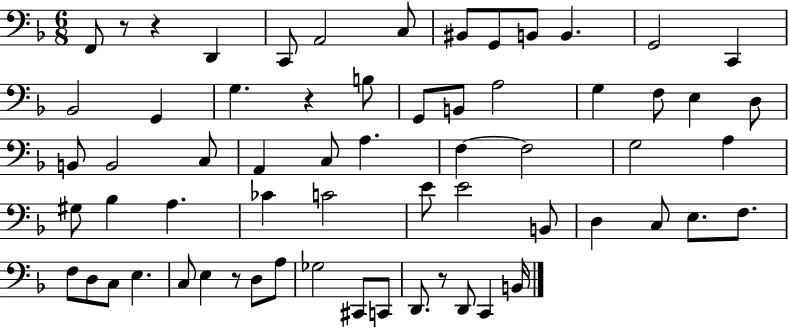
F2/e R/e R/q D2/q C2/e A2/h C3/e B#2/e G2/e B2/e B2/q. G2/h C2/q Bb2/h G2/q G3/q. R/q B3/e G2/e B2/e A3/h G3/q F3/e E3/q D3/e B2/e B2/h C3/e A2/q C3/e A3/q. F3/q F3/h G3/h A3/q G#3/e Bb3/q A3/q. Cb4/q C4/h E4/e E4/h B2/e D3/q C3/e E3/e. F3/e. F3/e D3/e C3/e E3/q. C3/e E3/q R/e D3/e A3/e Gb3/h C#2/e C2/e D2/e. R/e D2/e C2/q B2/s